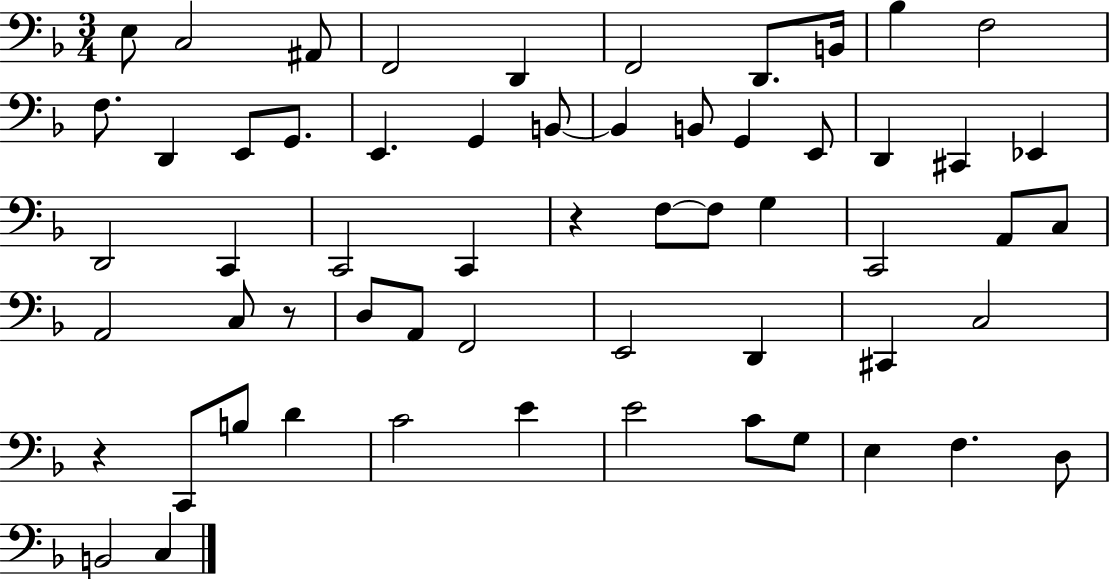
{
  \clef bass
  \numericTimeSignature
  \time 3/4
  \key f \major
  e8 c2 ais,8 | f,2 d,4 | f,2 d,8. b,16 | bes4 f2 | \break f8. d,4 e,8 g,8. | e,4. g,4 b,8~ | b,4 b,8 g,4 e,8 | d,4 cis,4 ees,4 | \break d,2 c,4 | c,2 c,4 | r4 f8~ f8 g4 | c,2 a,8 c8 | \break a,2 c8 r8 | d8 a,8 f,2 | e,2 d,4 | cis,4 c2 | \break r4 c,8 b8 d'4 | c'2 e'4 | e'2 c'8 g8 | e4 f4. d8 | \break b,2 c4 | \bar "|."
}